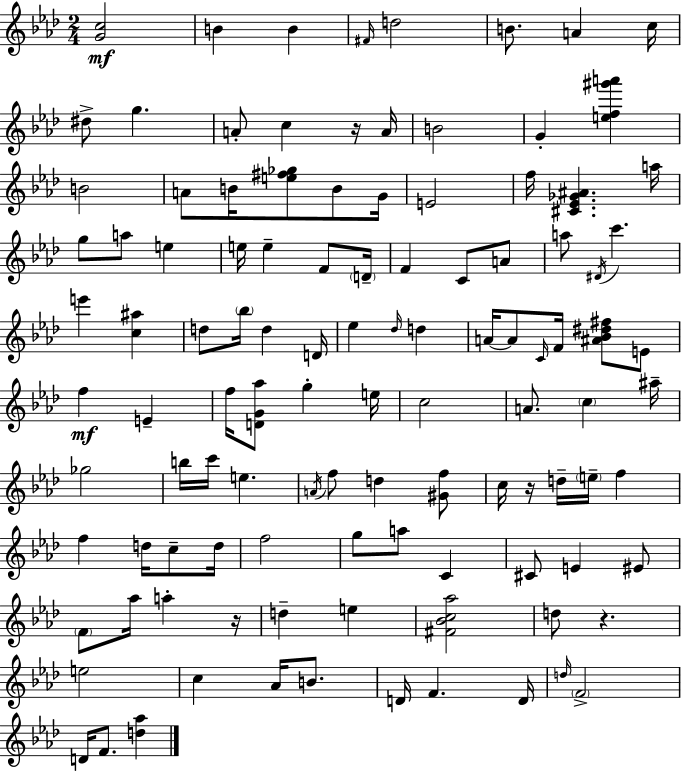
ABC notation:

X:1
T:
M:2/4
L:1/8
K:Ab
!mf![Gc]4 | =B2 =B2 | {^F/2} =d4 | =B3/2 =A2 c/2 |
!accent!^d g3 | .=A c2 z/2 =A/2 | =B4 | .G2 [=ef^g'=a']2 |
=B4 | =A =B/2 [=e^f_g] =B =G/2 | =E4 | f/2 [^CE_G^A]3 =a/2 |
g =a =e2 | =e/2 !tenuto!=e2 F !tenuto!=D/2 | F2 C =A | =a {/^D/2} c'3 |
=e'2 [c^a]2 | =d b/2 =d2 =D/2 | e2 {d/2} =d2 | =A/2- =A {C/2} F/2 [^AB^d^f] =E |
!mf!f2 !tenuto!=E2 | f/2 [=DGa] .g2 =e/2 | c4 | =A3/2 c2 !tenuto!^a/2 |
_g4 | =b/2 c'/2 =e3 | {/=A/2} f =d2 [^Gf] | c/2 z/2 !tenuto!=d/2 !tenuto!=e/2 f2 |
f2 =d/2 !tenuto!c =d/2 | f4 | g =a C2 | ^C =E2 ^E |
F a/2 .=a2 z/2 | !tenuto!=d2 =e2 | [^FBca]4 | =d z3 |
=e4 | c2 A/2 =B3/2 | =D/2 F3 =D/2 | {=d/2} !accent!F4 |
=D/2 F3/2 [=da]2 |]